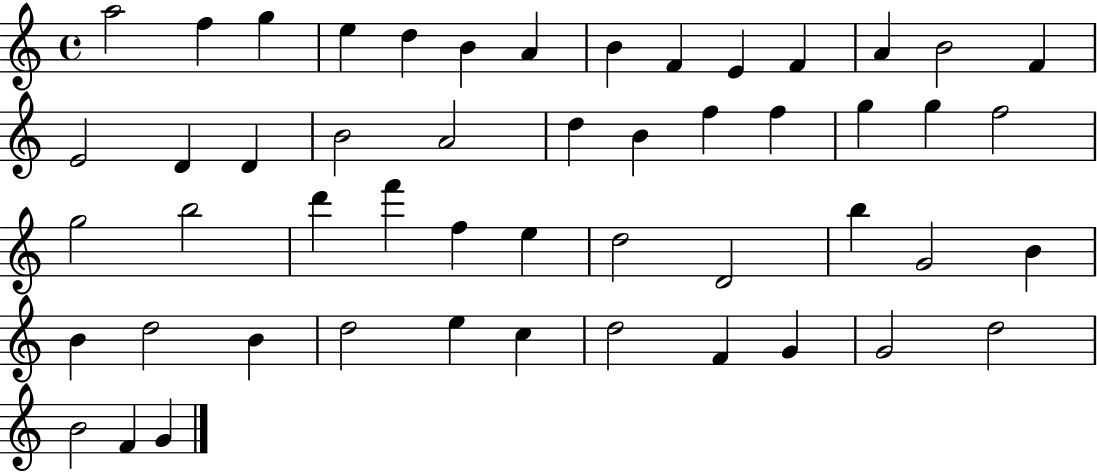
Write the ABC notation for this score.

X:1
T:
M:C
L:1/8
K:C
a4 f2 g2 | e2 d2 B2 A2 | B2 F2 E2 F2 | A2 B4 F2 |
E4 D2 D2 | B4 A4 | d2 B2 f2 f2 | g2 g2 f4 |
g4 b4 | d'2 f'2 f2 e2 | d4 D4 | b2 G4 B2 |
B2 d4 B2 | d4 e2 c2 | d4 F2 G2 | G4 d4 |
B4 F2 G2 |]